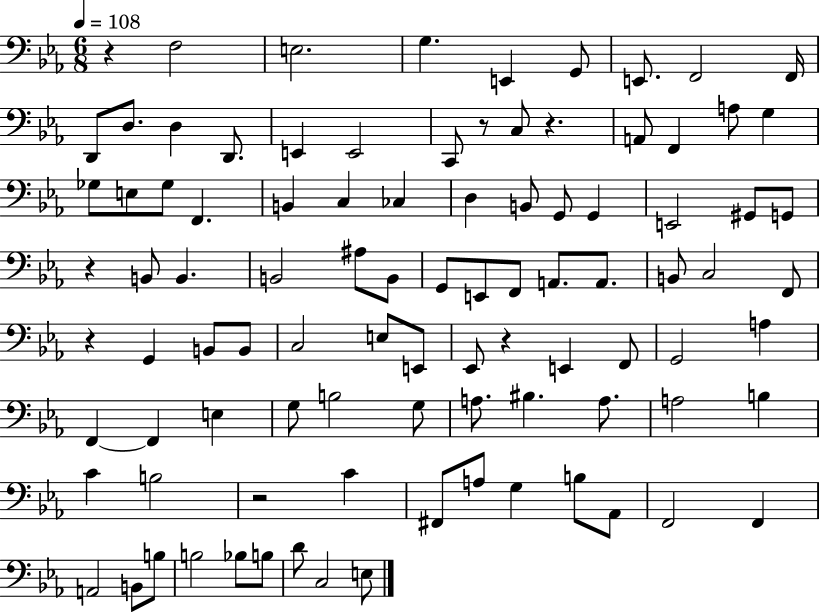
{
  \clef bass
  \numericTimeSignature
  \time 6/8
  \key ees \major
  \tempo 4 = 108
  r4 f2 | e2. | g4. e,4 g,8 | e,8. f,2 f,16 | \break d,8 d8. d4 d,8. | e,4 e,2 | c,8 r8 c8 r4. | a,8 f,4 a8 g4 | \break ges8 e8 ges8 f,4. | b,4 c4 ces4 | d4 b,8 g,8 g,4 | e,2 gis,8 g,8 | \break r4 b,8 b,4. | b,2 ais8 b,8 | g,8 e,8 f,8 a,8. a,8. | b,8 c2 f,8 | \break r4 g,4 b,8 b,8 | c2 e8 e,8 | ees,8 r4 e,4 f,8 | g,2 a4 | \break f,4~ f,4 e4 | g8 b2 g8 | a8. bis4. a8. | a2 b4 | \break c'4 b2 | r2 c'4 | fis,8 a8 g4 b8 aes,8 | f,2 f,4 | \break a,2 b,8 b8 | b2 bes8 b8 | d'8 c2 e8 | \bar "|."
}